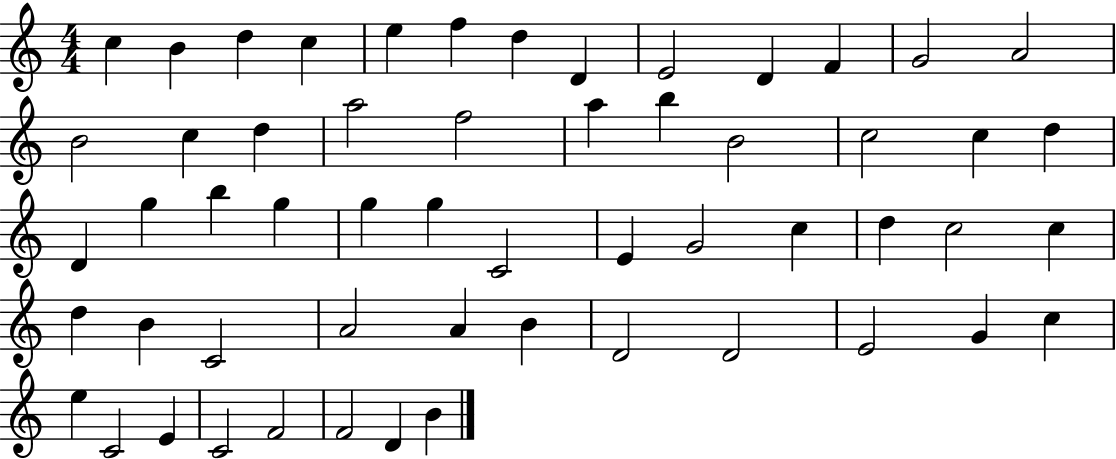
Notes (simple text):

C5/q B4/q D5/q C5/q E5/q F5/q D5/q D4/q E4/h D4/q F4/q G4/h A4/h B4/h C5/q D5/q A5/h F5/h A5/q B5/q B4/h C5/h C5/q D5/q D4/q G5/q B5/q G5/q G5/q G5/q C4/h E4/q G4/h C5/q D5/q C5/h C5/q D5/q B4/q C4/h A4/h A4/q B4/q D4/h D4/h E4/h G4/q C5/q E5/q C4/h E4/q C4/h F4/h F4/h D4/q B4/q